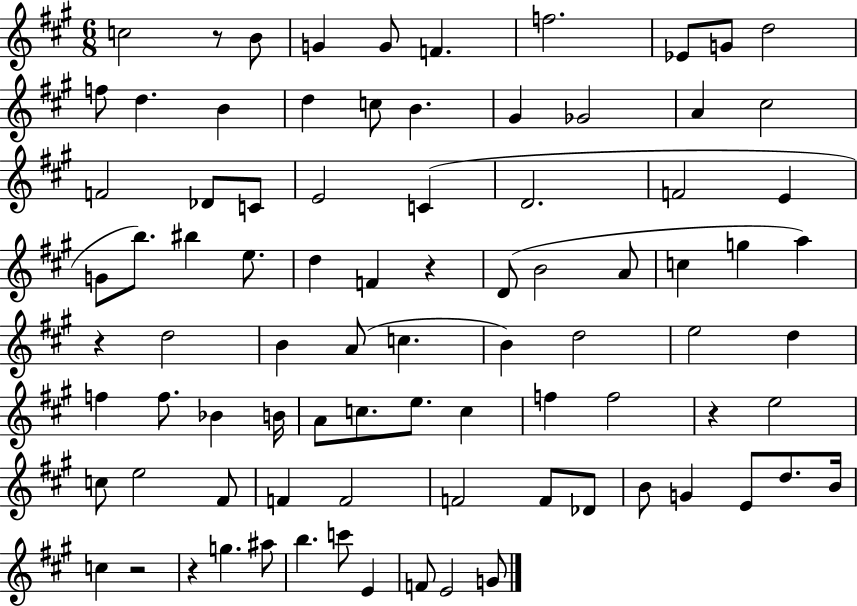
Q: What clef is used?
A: treble